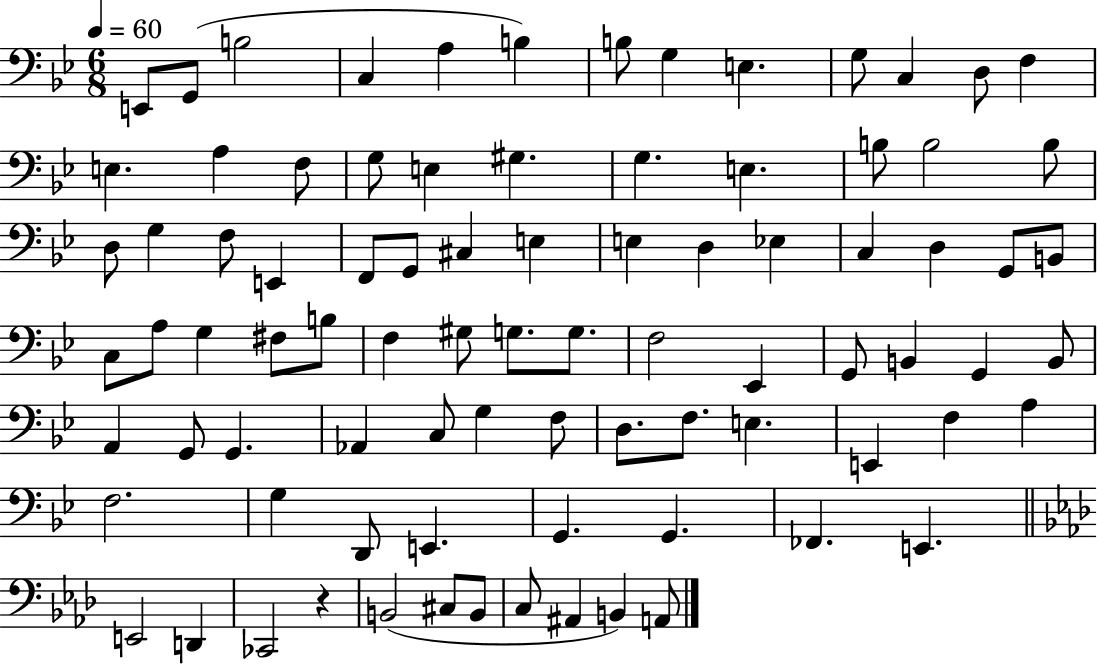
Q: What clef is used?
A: bass